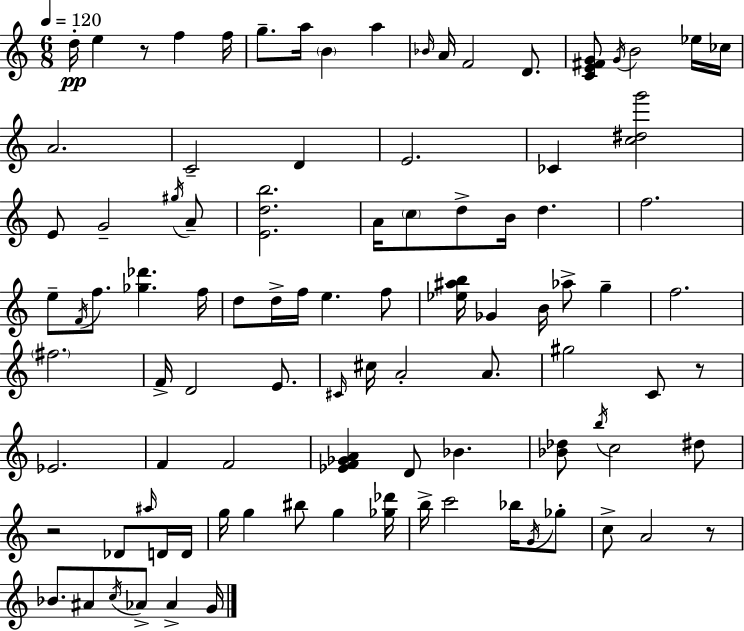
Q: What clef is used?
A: treble